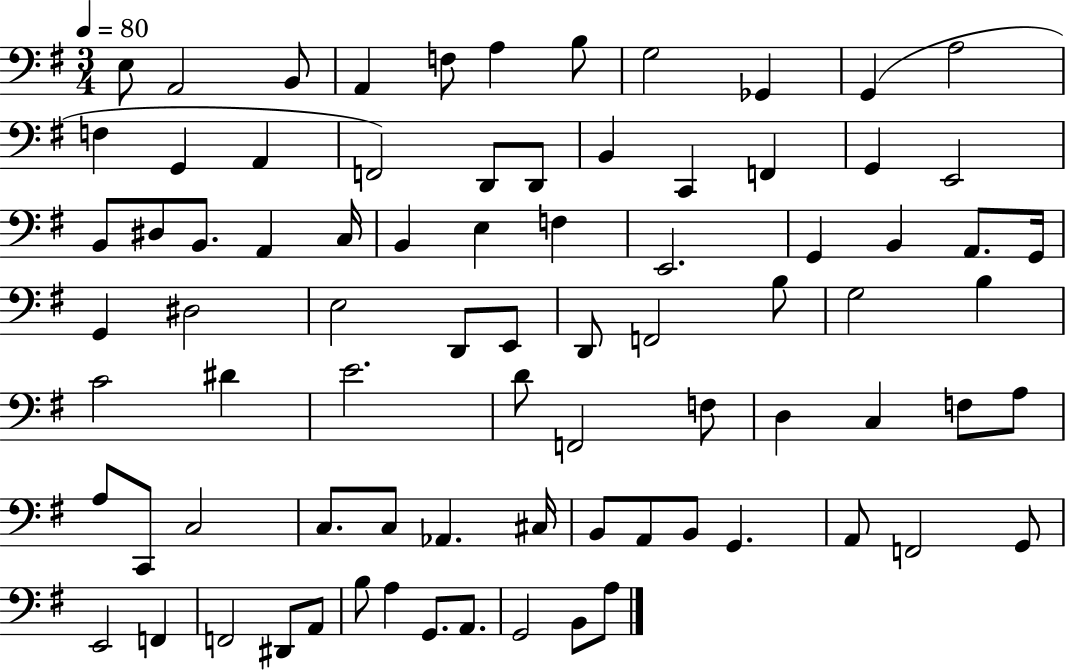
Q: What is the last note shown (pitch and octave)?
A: A3